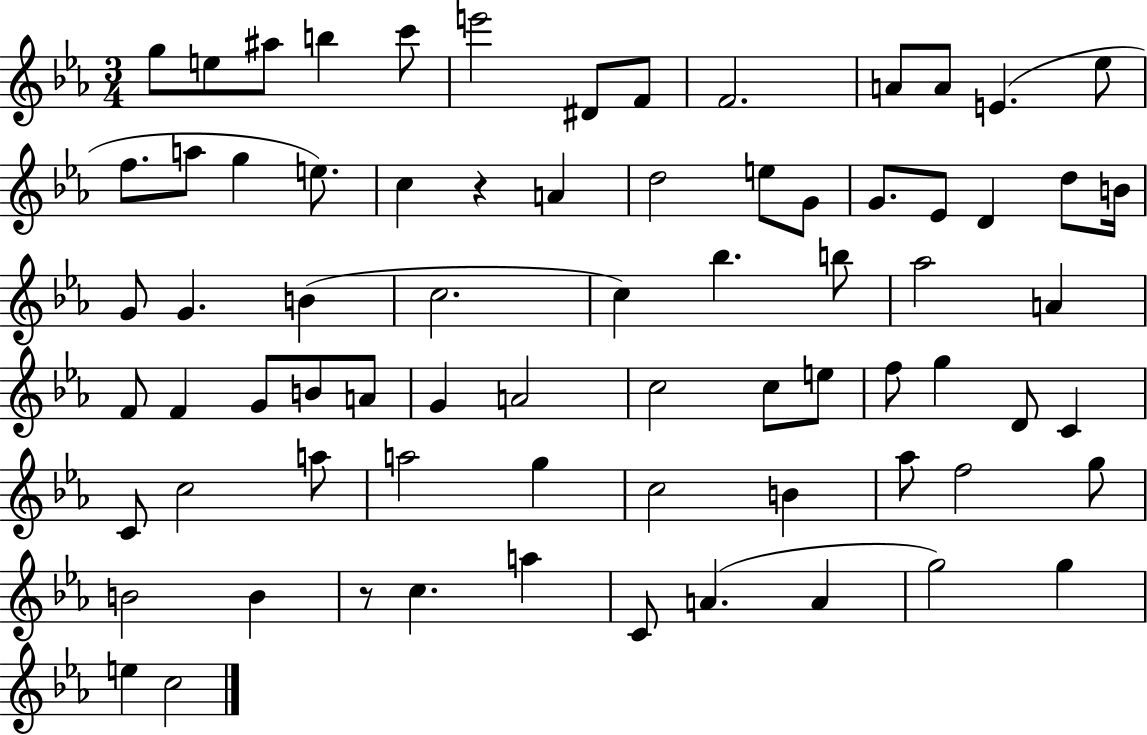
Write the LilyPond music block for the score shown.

{
  \clef treble
  \numericTimeSignature
  \time 3/4
  \key ees \major
  g''8 e''8 ais''8 b''4 c'''8 | e'''2 dis'8 f'8 | f'2. | a'8 a'8 e'4.( ees''8 | \break f''8. a''8 g''4 e''8.) | c''4 r4 a'4 | d''2 e''8 g'8 | g'8. ees'8 d'4 d''8 b'16 | \break g'8 g'4. b'4( | c''2. | c''4) bes''4. b''8 | aes''2 a'4 | \break f'8 f'4 g'8 b'8 a'8 | g'4 a'2 | c''2 c''8 e''8 | f''8 g''4 d'8 c'4 | \break c'8 c''2 a''8 | a''2 g''4 | c''2 b'4 | aes''8 f''2 g''8 | \break b'2 b'4 | r8 c''4. a''4 | c'8 a'4.( a'4 | g''2) g''4 | \break e''4 c''2 | \bar "|."
}